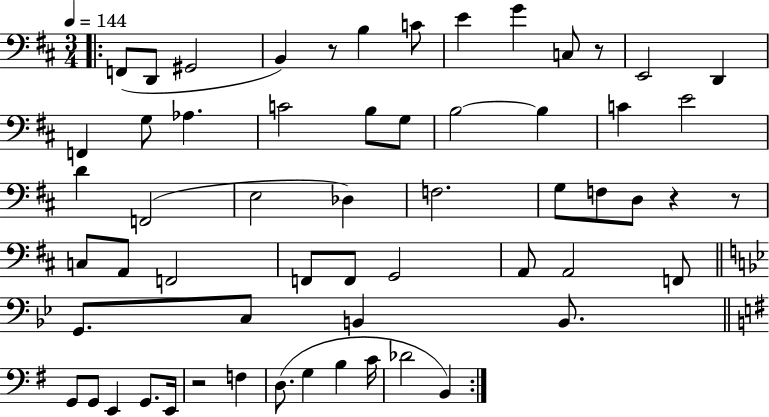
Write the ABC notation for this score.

X:1
T:
M:3/4
L:1/8
Q:1/4=144
K:D clef=bass
|: (=F,, D,, ^G,,4 | B,,2) z B,2 =C | E2 G2 =C, z | E,,4 D,,2 |
=F,,2 G, _A,3 | =C4 B, G, | B,4- B,2 | =C2 E4 |
D2 (=F,,4 | E,4 _D,2) | =F,6 | G, =F, D, z2 z |
=C, A,, =F,,4 | =F,, =F,, G,,4 | A,, A,,4 =F,, ||
K:Gm clef=bass
G,,3/2 C, =B,,2 =B,,3/2 ||
K:G clef=bass
G,, G,, E,,2 G,,3/2 E,,/2 | z4 =F,2 | (D,3/2 G,2 B,2 C/2 | _D4 B,,2) :|